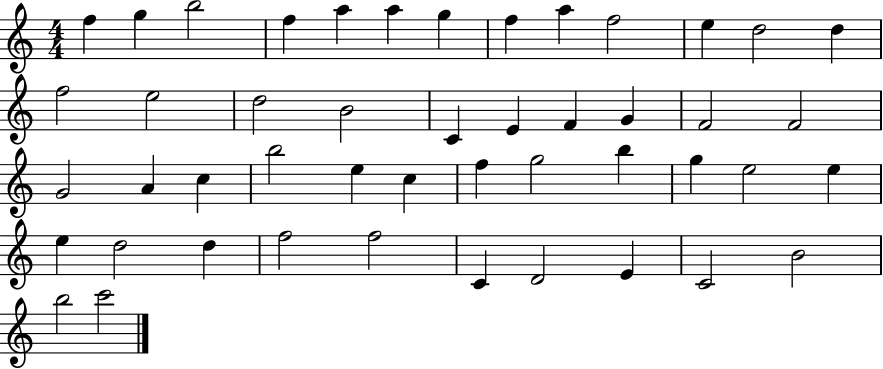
F5/q G5/q B5/h F5/q A5/q A5/q G5/q F5/q A5/q F5/h E5/q D5/h D5/q F5/h E5/h D5/h B4/h C4/q E4/q F4/q G4/q F4/h F4/h G4/h A4/q C5/q B5/h E5/q C5/q F5/q G5/h B5/q G5/q E5/h E5/q E5/q D5/h D5/q F5/h F5/h C4/q D4/h E4/q C4/h B4/h B5/h C6/h